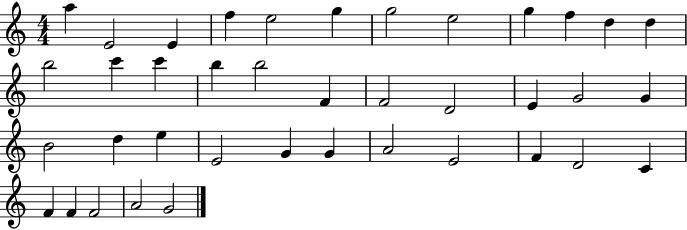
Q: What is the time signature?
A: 4/4